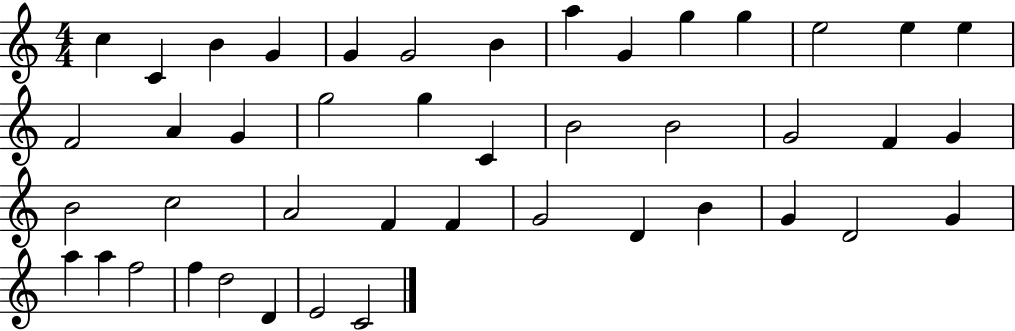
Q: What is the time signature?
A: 4/4